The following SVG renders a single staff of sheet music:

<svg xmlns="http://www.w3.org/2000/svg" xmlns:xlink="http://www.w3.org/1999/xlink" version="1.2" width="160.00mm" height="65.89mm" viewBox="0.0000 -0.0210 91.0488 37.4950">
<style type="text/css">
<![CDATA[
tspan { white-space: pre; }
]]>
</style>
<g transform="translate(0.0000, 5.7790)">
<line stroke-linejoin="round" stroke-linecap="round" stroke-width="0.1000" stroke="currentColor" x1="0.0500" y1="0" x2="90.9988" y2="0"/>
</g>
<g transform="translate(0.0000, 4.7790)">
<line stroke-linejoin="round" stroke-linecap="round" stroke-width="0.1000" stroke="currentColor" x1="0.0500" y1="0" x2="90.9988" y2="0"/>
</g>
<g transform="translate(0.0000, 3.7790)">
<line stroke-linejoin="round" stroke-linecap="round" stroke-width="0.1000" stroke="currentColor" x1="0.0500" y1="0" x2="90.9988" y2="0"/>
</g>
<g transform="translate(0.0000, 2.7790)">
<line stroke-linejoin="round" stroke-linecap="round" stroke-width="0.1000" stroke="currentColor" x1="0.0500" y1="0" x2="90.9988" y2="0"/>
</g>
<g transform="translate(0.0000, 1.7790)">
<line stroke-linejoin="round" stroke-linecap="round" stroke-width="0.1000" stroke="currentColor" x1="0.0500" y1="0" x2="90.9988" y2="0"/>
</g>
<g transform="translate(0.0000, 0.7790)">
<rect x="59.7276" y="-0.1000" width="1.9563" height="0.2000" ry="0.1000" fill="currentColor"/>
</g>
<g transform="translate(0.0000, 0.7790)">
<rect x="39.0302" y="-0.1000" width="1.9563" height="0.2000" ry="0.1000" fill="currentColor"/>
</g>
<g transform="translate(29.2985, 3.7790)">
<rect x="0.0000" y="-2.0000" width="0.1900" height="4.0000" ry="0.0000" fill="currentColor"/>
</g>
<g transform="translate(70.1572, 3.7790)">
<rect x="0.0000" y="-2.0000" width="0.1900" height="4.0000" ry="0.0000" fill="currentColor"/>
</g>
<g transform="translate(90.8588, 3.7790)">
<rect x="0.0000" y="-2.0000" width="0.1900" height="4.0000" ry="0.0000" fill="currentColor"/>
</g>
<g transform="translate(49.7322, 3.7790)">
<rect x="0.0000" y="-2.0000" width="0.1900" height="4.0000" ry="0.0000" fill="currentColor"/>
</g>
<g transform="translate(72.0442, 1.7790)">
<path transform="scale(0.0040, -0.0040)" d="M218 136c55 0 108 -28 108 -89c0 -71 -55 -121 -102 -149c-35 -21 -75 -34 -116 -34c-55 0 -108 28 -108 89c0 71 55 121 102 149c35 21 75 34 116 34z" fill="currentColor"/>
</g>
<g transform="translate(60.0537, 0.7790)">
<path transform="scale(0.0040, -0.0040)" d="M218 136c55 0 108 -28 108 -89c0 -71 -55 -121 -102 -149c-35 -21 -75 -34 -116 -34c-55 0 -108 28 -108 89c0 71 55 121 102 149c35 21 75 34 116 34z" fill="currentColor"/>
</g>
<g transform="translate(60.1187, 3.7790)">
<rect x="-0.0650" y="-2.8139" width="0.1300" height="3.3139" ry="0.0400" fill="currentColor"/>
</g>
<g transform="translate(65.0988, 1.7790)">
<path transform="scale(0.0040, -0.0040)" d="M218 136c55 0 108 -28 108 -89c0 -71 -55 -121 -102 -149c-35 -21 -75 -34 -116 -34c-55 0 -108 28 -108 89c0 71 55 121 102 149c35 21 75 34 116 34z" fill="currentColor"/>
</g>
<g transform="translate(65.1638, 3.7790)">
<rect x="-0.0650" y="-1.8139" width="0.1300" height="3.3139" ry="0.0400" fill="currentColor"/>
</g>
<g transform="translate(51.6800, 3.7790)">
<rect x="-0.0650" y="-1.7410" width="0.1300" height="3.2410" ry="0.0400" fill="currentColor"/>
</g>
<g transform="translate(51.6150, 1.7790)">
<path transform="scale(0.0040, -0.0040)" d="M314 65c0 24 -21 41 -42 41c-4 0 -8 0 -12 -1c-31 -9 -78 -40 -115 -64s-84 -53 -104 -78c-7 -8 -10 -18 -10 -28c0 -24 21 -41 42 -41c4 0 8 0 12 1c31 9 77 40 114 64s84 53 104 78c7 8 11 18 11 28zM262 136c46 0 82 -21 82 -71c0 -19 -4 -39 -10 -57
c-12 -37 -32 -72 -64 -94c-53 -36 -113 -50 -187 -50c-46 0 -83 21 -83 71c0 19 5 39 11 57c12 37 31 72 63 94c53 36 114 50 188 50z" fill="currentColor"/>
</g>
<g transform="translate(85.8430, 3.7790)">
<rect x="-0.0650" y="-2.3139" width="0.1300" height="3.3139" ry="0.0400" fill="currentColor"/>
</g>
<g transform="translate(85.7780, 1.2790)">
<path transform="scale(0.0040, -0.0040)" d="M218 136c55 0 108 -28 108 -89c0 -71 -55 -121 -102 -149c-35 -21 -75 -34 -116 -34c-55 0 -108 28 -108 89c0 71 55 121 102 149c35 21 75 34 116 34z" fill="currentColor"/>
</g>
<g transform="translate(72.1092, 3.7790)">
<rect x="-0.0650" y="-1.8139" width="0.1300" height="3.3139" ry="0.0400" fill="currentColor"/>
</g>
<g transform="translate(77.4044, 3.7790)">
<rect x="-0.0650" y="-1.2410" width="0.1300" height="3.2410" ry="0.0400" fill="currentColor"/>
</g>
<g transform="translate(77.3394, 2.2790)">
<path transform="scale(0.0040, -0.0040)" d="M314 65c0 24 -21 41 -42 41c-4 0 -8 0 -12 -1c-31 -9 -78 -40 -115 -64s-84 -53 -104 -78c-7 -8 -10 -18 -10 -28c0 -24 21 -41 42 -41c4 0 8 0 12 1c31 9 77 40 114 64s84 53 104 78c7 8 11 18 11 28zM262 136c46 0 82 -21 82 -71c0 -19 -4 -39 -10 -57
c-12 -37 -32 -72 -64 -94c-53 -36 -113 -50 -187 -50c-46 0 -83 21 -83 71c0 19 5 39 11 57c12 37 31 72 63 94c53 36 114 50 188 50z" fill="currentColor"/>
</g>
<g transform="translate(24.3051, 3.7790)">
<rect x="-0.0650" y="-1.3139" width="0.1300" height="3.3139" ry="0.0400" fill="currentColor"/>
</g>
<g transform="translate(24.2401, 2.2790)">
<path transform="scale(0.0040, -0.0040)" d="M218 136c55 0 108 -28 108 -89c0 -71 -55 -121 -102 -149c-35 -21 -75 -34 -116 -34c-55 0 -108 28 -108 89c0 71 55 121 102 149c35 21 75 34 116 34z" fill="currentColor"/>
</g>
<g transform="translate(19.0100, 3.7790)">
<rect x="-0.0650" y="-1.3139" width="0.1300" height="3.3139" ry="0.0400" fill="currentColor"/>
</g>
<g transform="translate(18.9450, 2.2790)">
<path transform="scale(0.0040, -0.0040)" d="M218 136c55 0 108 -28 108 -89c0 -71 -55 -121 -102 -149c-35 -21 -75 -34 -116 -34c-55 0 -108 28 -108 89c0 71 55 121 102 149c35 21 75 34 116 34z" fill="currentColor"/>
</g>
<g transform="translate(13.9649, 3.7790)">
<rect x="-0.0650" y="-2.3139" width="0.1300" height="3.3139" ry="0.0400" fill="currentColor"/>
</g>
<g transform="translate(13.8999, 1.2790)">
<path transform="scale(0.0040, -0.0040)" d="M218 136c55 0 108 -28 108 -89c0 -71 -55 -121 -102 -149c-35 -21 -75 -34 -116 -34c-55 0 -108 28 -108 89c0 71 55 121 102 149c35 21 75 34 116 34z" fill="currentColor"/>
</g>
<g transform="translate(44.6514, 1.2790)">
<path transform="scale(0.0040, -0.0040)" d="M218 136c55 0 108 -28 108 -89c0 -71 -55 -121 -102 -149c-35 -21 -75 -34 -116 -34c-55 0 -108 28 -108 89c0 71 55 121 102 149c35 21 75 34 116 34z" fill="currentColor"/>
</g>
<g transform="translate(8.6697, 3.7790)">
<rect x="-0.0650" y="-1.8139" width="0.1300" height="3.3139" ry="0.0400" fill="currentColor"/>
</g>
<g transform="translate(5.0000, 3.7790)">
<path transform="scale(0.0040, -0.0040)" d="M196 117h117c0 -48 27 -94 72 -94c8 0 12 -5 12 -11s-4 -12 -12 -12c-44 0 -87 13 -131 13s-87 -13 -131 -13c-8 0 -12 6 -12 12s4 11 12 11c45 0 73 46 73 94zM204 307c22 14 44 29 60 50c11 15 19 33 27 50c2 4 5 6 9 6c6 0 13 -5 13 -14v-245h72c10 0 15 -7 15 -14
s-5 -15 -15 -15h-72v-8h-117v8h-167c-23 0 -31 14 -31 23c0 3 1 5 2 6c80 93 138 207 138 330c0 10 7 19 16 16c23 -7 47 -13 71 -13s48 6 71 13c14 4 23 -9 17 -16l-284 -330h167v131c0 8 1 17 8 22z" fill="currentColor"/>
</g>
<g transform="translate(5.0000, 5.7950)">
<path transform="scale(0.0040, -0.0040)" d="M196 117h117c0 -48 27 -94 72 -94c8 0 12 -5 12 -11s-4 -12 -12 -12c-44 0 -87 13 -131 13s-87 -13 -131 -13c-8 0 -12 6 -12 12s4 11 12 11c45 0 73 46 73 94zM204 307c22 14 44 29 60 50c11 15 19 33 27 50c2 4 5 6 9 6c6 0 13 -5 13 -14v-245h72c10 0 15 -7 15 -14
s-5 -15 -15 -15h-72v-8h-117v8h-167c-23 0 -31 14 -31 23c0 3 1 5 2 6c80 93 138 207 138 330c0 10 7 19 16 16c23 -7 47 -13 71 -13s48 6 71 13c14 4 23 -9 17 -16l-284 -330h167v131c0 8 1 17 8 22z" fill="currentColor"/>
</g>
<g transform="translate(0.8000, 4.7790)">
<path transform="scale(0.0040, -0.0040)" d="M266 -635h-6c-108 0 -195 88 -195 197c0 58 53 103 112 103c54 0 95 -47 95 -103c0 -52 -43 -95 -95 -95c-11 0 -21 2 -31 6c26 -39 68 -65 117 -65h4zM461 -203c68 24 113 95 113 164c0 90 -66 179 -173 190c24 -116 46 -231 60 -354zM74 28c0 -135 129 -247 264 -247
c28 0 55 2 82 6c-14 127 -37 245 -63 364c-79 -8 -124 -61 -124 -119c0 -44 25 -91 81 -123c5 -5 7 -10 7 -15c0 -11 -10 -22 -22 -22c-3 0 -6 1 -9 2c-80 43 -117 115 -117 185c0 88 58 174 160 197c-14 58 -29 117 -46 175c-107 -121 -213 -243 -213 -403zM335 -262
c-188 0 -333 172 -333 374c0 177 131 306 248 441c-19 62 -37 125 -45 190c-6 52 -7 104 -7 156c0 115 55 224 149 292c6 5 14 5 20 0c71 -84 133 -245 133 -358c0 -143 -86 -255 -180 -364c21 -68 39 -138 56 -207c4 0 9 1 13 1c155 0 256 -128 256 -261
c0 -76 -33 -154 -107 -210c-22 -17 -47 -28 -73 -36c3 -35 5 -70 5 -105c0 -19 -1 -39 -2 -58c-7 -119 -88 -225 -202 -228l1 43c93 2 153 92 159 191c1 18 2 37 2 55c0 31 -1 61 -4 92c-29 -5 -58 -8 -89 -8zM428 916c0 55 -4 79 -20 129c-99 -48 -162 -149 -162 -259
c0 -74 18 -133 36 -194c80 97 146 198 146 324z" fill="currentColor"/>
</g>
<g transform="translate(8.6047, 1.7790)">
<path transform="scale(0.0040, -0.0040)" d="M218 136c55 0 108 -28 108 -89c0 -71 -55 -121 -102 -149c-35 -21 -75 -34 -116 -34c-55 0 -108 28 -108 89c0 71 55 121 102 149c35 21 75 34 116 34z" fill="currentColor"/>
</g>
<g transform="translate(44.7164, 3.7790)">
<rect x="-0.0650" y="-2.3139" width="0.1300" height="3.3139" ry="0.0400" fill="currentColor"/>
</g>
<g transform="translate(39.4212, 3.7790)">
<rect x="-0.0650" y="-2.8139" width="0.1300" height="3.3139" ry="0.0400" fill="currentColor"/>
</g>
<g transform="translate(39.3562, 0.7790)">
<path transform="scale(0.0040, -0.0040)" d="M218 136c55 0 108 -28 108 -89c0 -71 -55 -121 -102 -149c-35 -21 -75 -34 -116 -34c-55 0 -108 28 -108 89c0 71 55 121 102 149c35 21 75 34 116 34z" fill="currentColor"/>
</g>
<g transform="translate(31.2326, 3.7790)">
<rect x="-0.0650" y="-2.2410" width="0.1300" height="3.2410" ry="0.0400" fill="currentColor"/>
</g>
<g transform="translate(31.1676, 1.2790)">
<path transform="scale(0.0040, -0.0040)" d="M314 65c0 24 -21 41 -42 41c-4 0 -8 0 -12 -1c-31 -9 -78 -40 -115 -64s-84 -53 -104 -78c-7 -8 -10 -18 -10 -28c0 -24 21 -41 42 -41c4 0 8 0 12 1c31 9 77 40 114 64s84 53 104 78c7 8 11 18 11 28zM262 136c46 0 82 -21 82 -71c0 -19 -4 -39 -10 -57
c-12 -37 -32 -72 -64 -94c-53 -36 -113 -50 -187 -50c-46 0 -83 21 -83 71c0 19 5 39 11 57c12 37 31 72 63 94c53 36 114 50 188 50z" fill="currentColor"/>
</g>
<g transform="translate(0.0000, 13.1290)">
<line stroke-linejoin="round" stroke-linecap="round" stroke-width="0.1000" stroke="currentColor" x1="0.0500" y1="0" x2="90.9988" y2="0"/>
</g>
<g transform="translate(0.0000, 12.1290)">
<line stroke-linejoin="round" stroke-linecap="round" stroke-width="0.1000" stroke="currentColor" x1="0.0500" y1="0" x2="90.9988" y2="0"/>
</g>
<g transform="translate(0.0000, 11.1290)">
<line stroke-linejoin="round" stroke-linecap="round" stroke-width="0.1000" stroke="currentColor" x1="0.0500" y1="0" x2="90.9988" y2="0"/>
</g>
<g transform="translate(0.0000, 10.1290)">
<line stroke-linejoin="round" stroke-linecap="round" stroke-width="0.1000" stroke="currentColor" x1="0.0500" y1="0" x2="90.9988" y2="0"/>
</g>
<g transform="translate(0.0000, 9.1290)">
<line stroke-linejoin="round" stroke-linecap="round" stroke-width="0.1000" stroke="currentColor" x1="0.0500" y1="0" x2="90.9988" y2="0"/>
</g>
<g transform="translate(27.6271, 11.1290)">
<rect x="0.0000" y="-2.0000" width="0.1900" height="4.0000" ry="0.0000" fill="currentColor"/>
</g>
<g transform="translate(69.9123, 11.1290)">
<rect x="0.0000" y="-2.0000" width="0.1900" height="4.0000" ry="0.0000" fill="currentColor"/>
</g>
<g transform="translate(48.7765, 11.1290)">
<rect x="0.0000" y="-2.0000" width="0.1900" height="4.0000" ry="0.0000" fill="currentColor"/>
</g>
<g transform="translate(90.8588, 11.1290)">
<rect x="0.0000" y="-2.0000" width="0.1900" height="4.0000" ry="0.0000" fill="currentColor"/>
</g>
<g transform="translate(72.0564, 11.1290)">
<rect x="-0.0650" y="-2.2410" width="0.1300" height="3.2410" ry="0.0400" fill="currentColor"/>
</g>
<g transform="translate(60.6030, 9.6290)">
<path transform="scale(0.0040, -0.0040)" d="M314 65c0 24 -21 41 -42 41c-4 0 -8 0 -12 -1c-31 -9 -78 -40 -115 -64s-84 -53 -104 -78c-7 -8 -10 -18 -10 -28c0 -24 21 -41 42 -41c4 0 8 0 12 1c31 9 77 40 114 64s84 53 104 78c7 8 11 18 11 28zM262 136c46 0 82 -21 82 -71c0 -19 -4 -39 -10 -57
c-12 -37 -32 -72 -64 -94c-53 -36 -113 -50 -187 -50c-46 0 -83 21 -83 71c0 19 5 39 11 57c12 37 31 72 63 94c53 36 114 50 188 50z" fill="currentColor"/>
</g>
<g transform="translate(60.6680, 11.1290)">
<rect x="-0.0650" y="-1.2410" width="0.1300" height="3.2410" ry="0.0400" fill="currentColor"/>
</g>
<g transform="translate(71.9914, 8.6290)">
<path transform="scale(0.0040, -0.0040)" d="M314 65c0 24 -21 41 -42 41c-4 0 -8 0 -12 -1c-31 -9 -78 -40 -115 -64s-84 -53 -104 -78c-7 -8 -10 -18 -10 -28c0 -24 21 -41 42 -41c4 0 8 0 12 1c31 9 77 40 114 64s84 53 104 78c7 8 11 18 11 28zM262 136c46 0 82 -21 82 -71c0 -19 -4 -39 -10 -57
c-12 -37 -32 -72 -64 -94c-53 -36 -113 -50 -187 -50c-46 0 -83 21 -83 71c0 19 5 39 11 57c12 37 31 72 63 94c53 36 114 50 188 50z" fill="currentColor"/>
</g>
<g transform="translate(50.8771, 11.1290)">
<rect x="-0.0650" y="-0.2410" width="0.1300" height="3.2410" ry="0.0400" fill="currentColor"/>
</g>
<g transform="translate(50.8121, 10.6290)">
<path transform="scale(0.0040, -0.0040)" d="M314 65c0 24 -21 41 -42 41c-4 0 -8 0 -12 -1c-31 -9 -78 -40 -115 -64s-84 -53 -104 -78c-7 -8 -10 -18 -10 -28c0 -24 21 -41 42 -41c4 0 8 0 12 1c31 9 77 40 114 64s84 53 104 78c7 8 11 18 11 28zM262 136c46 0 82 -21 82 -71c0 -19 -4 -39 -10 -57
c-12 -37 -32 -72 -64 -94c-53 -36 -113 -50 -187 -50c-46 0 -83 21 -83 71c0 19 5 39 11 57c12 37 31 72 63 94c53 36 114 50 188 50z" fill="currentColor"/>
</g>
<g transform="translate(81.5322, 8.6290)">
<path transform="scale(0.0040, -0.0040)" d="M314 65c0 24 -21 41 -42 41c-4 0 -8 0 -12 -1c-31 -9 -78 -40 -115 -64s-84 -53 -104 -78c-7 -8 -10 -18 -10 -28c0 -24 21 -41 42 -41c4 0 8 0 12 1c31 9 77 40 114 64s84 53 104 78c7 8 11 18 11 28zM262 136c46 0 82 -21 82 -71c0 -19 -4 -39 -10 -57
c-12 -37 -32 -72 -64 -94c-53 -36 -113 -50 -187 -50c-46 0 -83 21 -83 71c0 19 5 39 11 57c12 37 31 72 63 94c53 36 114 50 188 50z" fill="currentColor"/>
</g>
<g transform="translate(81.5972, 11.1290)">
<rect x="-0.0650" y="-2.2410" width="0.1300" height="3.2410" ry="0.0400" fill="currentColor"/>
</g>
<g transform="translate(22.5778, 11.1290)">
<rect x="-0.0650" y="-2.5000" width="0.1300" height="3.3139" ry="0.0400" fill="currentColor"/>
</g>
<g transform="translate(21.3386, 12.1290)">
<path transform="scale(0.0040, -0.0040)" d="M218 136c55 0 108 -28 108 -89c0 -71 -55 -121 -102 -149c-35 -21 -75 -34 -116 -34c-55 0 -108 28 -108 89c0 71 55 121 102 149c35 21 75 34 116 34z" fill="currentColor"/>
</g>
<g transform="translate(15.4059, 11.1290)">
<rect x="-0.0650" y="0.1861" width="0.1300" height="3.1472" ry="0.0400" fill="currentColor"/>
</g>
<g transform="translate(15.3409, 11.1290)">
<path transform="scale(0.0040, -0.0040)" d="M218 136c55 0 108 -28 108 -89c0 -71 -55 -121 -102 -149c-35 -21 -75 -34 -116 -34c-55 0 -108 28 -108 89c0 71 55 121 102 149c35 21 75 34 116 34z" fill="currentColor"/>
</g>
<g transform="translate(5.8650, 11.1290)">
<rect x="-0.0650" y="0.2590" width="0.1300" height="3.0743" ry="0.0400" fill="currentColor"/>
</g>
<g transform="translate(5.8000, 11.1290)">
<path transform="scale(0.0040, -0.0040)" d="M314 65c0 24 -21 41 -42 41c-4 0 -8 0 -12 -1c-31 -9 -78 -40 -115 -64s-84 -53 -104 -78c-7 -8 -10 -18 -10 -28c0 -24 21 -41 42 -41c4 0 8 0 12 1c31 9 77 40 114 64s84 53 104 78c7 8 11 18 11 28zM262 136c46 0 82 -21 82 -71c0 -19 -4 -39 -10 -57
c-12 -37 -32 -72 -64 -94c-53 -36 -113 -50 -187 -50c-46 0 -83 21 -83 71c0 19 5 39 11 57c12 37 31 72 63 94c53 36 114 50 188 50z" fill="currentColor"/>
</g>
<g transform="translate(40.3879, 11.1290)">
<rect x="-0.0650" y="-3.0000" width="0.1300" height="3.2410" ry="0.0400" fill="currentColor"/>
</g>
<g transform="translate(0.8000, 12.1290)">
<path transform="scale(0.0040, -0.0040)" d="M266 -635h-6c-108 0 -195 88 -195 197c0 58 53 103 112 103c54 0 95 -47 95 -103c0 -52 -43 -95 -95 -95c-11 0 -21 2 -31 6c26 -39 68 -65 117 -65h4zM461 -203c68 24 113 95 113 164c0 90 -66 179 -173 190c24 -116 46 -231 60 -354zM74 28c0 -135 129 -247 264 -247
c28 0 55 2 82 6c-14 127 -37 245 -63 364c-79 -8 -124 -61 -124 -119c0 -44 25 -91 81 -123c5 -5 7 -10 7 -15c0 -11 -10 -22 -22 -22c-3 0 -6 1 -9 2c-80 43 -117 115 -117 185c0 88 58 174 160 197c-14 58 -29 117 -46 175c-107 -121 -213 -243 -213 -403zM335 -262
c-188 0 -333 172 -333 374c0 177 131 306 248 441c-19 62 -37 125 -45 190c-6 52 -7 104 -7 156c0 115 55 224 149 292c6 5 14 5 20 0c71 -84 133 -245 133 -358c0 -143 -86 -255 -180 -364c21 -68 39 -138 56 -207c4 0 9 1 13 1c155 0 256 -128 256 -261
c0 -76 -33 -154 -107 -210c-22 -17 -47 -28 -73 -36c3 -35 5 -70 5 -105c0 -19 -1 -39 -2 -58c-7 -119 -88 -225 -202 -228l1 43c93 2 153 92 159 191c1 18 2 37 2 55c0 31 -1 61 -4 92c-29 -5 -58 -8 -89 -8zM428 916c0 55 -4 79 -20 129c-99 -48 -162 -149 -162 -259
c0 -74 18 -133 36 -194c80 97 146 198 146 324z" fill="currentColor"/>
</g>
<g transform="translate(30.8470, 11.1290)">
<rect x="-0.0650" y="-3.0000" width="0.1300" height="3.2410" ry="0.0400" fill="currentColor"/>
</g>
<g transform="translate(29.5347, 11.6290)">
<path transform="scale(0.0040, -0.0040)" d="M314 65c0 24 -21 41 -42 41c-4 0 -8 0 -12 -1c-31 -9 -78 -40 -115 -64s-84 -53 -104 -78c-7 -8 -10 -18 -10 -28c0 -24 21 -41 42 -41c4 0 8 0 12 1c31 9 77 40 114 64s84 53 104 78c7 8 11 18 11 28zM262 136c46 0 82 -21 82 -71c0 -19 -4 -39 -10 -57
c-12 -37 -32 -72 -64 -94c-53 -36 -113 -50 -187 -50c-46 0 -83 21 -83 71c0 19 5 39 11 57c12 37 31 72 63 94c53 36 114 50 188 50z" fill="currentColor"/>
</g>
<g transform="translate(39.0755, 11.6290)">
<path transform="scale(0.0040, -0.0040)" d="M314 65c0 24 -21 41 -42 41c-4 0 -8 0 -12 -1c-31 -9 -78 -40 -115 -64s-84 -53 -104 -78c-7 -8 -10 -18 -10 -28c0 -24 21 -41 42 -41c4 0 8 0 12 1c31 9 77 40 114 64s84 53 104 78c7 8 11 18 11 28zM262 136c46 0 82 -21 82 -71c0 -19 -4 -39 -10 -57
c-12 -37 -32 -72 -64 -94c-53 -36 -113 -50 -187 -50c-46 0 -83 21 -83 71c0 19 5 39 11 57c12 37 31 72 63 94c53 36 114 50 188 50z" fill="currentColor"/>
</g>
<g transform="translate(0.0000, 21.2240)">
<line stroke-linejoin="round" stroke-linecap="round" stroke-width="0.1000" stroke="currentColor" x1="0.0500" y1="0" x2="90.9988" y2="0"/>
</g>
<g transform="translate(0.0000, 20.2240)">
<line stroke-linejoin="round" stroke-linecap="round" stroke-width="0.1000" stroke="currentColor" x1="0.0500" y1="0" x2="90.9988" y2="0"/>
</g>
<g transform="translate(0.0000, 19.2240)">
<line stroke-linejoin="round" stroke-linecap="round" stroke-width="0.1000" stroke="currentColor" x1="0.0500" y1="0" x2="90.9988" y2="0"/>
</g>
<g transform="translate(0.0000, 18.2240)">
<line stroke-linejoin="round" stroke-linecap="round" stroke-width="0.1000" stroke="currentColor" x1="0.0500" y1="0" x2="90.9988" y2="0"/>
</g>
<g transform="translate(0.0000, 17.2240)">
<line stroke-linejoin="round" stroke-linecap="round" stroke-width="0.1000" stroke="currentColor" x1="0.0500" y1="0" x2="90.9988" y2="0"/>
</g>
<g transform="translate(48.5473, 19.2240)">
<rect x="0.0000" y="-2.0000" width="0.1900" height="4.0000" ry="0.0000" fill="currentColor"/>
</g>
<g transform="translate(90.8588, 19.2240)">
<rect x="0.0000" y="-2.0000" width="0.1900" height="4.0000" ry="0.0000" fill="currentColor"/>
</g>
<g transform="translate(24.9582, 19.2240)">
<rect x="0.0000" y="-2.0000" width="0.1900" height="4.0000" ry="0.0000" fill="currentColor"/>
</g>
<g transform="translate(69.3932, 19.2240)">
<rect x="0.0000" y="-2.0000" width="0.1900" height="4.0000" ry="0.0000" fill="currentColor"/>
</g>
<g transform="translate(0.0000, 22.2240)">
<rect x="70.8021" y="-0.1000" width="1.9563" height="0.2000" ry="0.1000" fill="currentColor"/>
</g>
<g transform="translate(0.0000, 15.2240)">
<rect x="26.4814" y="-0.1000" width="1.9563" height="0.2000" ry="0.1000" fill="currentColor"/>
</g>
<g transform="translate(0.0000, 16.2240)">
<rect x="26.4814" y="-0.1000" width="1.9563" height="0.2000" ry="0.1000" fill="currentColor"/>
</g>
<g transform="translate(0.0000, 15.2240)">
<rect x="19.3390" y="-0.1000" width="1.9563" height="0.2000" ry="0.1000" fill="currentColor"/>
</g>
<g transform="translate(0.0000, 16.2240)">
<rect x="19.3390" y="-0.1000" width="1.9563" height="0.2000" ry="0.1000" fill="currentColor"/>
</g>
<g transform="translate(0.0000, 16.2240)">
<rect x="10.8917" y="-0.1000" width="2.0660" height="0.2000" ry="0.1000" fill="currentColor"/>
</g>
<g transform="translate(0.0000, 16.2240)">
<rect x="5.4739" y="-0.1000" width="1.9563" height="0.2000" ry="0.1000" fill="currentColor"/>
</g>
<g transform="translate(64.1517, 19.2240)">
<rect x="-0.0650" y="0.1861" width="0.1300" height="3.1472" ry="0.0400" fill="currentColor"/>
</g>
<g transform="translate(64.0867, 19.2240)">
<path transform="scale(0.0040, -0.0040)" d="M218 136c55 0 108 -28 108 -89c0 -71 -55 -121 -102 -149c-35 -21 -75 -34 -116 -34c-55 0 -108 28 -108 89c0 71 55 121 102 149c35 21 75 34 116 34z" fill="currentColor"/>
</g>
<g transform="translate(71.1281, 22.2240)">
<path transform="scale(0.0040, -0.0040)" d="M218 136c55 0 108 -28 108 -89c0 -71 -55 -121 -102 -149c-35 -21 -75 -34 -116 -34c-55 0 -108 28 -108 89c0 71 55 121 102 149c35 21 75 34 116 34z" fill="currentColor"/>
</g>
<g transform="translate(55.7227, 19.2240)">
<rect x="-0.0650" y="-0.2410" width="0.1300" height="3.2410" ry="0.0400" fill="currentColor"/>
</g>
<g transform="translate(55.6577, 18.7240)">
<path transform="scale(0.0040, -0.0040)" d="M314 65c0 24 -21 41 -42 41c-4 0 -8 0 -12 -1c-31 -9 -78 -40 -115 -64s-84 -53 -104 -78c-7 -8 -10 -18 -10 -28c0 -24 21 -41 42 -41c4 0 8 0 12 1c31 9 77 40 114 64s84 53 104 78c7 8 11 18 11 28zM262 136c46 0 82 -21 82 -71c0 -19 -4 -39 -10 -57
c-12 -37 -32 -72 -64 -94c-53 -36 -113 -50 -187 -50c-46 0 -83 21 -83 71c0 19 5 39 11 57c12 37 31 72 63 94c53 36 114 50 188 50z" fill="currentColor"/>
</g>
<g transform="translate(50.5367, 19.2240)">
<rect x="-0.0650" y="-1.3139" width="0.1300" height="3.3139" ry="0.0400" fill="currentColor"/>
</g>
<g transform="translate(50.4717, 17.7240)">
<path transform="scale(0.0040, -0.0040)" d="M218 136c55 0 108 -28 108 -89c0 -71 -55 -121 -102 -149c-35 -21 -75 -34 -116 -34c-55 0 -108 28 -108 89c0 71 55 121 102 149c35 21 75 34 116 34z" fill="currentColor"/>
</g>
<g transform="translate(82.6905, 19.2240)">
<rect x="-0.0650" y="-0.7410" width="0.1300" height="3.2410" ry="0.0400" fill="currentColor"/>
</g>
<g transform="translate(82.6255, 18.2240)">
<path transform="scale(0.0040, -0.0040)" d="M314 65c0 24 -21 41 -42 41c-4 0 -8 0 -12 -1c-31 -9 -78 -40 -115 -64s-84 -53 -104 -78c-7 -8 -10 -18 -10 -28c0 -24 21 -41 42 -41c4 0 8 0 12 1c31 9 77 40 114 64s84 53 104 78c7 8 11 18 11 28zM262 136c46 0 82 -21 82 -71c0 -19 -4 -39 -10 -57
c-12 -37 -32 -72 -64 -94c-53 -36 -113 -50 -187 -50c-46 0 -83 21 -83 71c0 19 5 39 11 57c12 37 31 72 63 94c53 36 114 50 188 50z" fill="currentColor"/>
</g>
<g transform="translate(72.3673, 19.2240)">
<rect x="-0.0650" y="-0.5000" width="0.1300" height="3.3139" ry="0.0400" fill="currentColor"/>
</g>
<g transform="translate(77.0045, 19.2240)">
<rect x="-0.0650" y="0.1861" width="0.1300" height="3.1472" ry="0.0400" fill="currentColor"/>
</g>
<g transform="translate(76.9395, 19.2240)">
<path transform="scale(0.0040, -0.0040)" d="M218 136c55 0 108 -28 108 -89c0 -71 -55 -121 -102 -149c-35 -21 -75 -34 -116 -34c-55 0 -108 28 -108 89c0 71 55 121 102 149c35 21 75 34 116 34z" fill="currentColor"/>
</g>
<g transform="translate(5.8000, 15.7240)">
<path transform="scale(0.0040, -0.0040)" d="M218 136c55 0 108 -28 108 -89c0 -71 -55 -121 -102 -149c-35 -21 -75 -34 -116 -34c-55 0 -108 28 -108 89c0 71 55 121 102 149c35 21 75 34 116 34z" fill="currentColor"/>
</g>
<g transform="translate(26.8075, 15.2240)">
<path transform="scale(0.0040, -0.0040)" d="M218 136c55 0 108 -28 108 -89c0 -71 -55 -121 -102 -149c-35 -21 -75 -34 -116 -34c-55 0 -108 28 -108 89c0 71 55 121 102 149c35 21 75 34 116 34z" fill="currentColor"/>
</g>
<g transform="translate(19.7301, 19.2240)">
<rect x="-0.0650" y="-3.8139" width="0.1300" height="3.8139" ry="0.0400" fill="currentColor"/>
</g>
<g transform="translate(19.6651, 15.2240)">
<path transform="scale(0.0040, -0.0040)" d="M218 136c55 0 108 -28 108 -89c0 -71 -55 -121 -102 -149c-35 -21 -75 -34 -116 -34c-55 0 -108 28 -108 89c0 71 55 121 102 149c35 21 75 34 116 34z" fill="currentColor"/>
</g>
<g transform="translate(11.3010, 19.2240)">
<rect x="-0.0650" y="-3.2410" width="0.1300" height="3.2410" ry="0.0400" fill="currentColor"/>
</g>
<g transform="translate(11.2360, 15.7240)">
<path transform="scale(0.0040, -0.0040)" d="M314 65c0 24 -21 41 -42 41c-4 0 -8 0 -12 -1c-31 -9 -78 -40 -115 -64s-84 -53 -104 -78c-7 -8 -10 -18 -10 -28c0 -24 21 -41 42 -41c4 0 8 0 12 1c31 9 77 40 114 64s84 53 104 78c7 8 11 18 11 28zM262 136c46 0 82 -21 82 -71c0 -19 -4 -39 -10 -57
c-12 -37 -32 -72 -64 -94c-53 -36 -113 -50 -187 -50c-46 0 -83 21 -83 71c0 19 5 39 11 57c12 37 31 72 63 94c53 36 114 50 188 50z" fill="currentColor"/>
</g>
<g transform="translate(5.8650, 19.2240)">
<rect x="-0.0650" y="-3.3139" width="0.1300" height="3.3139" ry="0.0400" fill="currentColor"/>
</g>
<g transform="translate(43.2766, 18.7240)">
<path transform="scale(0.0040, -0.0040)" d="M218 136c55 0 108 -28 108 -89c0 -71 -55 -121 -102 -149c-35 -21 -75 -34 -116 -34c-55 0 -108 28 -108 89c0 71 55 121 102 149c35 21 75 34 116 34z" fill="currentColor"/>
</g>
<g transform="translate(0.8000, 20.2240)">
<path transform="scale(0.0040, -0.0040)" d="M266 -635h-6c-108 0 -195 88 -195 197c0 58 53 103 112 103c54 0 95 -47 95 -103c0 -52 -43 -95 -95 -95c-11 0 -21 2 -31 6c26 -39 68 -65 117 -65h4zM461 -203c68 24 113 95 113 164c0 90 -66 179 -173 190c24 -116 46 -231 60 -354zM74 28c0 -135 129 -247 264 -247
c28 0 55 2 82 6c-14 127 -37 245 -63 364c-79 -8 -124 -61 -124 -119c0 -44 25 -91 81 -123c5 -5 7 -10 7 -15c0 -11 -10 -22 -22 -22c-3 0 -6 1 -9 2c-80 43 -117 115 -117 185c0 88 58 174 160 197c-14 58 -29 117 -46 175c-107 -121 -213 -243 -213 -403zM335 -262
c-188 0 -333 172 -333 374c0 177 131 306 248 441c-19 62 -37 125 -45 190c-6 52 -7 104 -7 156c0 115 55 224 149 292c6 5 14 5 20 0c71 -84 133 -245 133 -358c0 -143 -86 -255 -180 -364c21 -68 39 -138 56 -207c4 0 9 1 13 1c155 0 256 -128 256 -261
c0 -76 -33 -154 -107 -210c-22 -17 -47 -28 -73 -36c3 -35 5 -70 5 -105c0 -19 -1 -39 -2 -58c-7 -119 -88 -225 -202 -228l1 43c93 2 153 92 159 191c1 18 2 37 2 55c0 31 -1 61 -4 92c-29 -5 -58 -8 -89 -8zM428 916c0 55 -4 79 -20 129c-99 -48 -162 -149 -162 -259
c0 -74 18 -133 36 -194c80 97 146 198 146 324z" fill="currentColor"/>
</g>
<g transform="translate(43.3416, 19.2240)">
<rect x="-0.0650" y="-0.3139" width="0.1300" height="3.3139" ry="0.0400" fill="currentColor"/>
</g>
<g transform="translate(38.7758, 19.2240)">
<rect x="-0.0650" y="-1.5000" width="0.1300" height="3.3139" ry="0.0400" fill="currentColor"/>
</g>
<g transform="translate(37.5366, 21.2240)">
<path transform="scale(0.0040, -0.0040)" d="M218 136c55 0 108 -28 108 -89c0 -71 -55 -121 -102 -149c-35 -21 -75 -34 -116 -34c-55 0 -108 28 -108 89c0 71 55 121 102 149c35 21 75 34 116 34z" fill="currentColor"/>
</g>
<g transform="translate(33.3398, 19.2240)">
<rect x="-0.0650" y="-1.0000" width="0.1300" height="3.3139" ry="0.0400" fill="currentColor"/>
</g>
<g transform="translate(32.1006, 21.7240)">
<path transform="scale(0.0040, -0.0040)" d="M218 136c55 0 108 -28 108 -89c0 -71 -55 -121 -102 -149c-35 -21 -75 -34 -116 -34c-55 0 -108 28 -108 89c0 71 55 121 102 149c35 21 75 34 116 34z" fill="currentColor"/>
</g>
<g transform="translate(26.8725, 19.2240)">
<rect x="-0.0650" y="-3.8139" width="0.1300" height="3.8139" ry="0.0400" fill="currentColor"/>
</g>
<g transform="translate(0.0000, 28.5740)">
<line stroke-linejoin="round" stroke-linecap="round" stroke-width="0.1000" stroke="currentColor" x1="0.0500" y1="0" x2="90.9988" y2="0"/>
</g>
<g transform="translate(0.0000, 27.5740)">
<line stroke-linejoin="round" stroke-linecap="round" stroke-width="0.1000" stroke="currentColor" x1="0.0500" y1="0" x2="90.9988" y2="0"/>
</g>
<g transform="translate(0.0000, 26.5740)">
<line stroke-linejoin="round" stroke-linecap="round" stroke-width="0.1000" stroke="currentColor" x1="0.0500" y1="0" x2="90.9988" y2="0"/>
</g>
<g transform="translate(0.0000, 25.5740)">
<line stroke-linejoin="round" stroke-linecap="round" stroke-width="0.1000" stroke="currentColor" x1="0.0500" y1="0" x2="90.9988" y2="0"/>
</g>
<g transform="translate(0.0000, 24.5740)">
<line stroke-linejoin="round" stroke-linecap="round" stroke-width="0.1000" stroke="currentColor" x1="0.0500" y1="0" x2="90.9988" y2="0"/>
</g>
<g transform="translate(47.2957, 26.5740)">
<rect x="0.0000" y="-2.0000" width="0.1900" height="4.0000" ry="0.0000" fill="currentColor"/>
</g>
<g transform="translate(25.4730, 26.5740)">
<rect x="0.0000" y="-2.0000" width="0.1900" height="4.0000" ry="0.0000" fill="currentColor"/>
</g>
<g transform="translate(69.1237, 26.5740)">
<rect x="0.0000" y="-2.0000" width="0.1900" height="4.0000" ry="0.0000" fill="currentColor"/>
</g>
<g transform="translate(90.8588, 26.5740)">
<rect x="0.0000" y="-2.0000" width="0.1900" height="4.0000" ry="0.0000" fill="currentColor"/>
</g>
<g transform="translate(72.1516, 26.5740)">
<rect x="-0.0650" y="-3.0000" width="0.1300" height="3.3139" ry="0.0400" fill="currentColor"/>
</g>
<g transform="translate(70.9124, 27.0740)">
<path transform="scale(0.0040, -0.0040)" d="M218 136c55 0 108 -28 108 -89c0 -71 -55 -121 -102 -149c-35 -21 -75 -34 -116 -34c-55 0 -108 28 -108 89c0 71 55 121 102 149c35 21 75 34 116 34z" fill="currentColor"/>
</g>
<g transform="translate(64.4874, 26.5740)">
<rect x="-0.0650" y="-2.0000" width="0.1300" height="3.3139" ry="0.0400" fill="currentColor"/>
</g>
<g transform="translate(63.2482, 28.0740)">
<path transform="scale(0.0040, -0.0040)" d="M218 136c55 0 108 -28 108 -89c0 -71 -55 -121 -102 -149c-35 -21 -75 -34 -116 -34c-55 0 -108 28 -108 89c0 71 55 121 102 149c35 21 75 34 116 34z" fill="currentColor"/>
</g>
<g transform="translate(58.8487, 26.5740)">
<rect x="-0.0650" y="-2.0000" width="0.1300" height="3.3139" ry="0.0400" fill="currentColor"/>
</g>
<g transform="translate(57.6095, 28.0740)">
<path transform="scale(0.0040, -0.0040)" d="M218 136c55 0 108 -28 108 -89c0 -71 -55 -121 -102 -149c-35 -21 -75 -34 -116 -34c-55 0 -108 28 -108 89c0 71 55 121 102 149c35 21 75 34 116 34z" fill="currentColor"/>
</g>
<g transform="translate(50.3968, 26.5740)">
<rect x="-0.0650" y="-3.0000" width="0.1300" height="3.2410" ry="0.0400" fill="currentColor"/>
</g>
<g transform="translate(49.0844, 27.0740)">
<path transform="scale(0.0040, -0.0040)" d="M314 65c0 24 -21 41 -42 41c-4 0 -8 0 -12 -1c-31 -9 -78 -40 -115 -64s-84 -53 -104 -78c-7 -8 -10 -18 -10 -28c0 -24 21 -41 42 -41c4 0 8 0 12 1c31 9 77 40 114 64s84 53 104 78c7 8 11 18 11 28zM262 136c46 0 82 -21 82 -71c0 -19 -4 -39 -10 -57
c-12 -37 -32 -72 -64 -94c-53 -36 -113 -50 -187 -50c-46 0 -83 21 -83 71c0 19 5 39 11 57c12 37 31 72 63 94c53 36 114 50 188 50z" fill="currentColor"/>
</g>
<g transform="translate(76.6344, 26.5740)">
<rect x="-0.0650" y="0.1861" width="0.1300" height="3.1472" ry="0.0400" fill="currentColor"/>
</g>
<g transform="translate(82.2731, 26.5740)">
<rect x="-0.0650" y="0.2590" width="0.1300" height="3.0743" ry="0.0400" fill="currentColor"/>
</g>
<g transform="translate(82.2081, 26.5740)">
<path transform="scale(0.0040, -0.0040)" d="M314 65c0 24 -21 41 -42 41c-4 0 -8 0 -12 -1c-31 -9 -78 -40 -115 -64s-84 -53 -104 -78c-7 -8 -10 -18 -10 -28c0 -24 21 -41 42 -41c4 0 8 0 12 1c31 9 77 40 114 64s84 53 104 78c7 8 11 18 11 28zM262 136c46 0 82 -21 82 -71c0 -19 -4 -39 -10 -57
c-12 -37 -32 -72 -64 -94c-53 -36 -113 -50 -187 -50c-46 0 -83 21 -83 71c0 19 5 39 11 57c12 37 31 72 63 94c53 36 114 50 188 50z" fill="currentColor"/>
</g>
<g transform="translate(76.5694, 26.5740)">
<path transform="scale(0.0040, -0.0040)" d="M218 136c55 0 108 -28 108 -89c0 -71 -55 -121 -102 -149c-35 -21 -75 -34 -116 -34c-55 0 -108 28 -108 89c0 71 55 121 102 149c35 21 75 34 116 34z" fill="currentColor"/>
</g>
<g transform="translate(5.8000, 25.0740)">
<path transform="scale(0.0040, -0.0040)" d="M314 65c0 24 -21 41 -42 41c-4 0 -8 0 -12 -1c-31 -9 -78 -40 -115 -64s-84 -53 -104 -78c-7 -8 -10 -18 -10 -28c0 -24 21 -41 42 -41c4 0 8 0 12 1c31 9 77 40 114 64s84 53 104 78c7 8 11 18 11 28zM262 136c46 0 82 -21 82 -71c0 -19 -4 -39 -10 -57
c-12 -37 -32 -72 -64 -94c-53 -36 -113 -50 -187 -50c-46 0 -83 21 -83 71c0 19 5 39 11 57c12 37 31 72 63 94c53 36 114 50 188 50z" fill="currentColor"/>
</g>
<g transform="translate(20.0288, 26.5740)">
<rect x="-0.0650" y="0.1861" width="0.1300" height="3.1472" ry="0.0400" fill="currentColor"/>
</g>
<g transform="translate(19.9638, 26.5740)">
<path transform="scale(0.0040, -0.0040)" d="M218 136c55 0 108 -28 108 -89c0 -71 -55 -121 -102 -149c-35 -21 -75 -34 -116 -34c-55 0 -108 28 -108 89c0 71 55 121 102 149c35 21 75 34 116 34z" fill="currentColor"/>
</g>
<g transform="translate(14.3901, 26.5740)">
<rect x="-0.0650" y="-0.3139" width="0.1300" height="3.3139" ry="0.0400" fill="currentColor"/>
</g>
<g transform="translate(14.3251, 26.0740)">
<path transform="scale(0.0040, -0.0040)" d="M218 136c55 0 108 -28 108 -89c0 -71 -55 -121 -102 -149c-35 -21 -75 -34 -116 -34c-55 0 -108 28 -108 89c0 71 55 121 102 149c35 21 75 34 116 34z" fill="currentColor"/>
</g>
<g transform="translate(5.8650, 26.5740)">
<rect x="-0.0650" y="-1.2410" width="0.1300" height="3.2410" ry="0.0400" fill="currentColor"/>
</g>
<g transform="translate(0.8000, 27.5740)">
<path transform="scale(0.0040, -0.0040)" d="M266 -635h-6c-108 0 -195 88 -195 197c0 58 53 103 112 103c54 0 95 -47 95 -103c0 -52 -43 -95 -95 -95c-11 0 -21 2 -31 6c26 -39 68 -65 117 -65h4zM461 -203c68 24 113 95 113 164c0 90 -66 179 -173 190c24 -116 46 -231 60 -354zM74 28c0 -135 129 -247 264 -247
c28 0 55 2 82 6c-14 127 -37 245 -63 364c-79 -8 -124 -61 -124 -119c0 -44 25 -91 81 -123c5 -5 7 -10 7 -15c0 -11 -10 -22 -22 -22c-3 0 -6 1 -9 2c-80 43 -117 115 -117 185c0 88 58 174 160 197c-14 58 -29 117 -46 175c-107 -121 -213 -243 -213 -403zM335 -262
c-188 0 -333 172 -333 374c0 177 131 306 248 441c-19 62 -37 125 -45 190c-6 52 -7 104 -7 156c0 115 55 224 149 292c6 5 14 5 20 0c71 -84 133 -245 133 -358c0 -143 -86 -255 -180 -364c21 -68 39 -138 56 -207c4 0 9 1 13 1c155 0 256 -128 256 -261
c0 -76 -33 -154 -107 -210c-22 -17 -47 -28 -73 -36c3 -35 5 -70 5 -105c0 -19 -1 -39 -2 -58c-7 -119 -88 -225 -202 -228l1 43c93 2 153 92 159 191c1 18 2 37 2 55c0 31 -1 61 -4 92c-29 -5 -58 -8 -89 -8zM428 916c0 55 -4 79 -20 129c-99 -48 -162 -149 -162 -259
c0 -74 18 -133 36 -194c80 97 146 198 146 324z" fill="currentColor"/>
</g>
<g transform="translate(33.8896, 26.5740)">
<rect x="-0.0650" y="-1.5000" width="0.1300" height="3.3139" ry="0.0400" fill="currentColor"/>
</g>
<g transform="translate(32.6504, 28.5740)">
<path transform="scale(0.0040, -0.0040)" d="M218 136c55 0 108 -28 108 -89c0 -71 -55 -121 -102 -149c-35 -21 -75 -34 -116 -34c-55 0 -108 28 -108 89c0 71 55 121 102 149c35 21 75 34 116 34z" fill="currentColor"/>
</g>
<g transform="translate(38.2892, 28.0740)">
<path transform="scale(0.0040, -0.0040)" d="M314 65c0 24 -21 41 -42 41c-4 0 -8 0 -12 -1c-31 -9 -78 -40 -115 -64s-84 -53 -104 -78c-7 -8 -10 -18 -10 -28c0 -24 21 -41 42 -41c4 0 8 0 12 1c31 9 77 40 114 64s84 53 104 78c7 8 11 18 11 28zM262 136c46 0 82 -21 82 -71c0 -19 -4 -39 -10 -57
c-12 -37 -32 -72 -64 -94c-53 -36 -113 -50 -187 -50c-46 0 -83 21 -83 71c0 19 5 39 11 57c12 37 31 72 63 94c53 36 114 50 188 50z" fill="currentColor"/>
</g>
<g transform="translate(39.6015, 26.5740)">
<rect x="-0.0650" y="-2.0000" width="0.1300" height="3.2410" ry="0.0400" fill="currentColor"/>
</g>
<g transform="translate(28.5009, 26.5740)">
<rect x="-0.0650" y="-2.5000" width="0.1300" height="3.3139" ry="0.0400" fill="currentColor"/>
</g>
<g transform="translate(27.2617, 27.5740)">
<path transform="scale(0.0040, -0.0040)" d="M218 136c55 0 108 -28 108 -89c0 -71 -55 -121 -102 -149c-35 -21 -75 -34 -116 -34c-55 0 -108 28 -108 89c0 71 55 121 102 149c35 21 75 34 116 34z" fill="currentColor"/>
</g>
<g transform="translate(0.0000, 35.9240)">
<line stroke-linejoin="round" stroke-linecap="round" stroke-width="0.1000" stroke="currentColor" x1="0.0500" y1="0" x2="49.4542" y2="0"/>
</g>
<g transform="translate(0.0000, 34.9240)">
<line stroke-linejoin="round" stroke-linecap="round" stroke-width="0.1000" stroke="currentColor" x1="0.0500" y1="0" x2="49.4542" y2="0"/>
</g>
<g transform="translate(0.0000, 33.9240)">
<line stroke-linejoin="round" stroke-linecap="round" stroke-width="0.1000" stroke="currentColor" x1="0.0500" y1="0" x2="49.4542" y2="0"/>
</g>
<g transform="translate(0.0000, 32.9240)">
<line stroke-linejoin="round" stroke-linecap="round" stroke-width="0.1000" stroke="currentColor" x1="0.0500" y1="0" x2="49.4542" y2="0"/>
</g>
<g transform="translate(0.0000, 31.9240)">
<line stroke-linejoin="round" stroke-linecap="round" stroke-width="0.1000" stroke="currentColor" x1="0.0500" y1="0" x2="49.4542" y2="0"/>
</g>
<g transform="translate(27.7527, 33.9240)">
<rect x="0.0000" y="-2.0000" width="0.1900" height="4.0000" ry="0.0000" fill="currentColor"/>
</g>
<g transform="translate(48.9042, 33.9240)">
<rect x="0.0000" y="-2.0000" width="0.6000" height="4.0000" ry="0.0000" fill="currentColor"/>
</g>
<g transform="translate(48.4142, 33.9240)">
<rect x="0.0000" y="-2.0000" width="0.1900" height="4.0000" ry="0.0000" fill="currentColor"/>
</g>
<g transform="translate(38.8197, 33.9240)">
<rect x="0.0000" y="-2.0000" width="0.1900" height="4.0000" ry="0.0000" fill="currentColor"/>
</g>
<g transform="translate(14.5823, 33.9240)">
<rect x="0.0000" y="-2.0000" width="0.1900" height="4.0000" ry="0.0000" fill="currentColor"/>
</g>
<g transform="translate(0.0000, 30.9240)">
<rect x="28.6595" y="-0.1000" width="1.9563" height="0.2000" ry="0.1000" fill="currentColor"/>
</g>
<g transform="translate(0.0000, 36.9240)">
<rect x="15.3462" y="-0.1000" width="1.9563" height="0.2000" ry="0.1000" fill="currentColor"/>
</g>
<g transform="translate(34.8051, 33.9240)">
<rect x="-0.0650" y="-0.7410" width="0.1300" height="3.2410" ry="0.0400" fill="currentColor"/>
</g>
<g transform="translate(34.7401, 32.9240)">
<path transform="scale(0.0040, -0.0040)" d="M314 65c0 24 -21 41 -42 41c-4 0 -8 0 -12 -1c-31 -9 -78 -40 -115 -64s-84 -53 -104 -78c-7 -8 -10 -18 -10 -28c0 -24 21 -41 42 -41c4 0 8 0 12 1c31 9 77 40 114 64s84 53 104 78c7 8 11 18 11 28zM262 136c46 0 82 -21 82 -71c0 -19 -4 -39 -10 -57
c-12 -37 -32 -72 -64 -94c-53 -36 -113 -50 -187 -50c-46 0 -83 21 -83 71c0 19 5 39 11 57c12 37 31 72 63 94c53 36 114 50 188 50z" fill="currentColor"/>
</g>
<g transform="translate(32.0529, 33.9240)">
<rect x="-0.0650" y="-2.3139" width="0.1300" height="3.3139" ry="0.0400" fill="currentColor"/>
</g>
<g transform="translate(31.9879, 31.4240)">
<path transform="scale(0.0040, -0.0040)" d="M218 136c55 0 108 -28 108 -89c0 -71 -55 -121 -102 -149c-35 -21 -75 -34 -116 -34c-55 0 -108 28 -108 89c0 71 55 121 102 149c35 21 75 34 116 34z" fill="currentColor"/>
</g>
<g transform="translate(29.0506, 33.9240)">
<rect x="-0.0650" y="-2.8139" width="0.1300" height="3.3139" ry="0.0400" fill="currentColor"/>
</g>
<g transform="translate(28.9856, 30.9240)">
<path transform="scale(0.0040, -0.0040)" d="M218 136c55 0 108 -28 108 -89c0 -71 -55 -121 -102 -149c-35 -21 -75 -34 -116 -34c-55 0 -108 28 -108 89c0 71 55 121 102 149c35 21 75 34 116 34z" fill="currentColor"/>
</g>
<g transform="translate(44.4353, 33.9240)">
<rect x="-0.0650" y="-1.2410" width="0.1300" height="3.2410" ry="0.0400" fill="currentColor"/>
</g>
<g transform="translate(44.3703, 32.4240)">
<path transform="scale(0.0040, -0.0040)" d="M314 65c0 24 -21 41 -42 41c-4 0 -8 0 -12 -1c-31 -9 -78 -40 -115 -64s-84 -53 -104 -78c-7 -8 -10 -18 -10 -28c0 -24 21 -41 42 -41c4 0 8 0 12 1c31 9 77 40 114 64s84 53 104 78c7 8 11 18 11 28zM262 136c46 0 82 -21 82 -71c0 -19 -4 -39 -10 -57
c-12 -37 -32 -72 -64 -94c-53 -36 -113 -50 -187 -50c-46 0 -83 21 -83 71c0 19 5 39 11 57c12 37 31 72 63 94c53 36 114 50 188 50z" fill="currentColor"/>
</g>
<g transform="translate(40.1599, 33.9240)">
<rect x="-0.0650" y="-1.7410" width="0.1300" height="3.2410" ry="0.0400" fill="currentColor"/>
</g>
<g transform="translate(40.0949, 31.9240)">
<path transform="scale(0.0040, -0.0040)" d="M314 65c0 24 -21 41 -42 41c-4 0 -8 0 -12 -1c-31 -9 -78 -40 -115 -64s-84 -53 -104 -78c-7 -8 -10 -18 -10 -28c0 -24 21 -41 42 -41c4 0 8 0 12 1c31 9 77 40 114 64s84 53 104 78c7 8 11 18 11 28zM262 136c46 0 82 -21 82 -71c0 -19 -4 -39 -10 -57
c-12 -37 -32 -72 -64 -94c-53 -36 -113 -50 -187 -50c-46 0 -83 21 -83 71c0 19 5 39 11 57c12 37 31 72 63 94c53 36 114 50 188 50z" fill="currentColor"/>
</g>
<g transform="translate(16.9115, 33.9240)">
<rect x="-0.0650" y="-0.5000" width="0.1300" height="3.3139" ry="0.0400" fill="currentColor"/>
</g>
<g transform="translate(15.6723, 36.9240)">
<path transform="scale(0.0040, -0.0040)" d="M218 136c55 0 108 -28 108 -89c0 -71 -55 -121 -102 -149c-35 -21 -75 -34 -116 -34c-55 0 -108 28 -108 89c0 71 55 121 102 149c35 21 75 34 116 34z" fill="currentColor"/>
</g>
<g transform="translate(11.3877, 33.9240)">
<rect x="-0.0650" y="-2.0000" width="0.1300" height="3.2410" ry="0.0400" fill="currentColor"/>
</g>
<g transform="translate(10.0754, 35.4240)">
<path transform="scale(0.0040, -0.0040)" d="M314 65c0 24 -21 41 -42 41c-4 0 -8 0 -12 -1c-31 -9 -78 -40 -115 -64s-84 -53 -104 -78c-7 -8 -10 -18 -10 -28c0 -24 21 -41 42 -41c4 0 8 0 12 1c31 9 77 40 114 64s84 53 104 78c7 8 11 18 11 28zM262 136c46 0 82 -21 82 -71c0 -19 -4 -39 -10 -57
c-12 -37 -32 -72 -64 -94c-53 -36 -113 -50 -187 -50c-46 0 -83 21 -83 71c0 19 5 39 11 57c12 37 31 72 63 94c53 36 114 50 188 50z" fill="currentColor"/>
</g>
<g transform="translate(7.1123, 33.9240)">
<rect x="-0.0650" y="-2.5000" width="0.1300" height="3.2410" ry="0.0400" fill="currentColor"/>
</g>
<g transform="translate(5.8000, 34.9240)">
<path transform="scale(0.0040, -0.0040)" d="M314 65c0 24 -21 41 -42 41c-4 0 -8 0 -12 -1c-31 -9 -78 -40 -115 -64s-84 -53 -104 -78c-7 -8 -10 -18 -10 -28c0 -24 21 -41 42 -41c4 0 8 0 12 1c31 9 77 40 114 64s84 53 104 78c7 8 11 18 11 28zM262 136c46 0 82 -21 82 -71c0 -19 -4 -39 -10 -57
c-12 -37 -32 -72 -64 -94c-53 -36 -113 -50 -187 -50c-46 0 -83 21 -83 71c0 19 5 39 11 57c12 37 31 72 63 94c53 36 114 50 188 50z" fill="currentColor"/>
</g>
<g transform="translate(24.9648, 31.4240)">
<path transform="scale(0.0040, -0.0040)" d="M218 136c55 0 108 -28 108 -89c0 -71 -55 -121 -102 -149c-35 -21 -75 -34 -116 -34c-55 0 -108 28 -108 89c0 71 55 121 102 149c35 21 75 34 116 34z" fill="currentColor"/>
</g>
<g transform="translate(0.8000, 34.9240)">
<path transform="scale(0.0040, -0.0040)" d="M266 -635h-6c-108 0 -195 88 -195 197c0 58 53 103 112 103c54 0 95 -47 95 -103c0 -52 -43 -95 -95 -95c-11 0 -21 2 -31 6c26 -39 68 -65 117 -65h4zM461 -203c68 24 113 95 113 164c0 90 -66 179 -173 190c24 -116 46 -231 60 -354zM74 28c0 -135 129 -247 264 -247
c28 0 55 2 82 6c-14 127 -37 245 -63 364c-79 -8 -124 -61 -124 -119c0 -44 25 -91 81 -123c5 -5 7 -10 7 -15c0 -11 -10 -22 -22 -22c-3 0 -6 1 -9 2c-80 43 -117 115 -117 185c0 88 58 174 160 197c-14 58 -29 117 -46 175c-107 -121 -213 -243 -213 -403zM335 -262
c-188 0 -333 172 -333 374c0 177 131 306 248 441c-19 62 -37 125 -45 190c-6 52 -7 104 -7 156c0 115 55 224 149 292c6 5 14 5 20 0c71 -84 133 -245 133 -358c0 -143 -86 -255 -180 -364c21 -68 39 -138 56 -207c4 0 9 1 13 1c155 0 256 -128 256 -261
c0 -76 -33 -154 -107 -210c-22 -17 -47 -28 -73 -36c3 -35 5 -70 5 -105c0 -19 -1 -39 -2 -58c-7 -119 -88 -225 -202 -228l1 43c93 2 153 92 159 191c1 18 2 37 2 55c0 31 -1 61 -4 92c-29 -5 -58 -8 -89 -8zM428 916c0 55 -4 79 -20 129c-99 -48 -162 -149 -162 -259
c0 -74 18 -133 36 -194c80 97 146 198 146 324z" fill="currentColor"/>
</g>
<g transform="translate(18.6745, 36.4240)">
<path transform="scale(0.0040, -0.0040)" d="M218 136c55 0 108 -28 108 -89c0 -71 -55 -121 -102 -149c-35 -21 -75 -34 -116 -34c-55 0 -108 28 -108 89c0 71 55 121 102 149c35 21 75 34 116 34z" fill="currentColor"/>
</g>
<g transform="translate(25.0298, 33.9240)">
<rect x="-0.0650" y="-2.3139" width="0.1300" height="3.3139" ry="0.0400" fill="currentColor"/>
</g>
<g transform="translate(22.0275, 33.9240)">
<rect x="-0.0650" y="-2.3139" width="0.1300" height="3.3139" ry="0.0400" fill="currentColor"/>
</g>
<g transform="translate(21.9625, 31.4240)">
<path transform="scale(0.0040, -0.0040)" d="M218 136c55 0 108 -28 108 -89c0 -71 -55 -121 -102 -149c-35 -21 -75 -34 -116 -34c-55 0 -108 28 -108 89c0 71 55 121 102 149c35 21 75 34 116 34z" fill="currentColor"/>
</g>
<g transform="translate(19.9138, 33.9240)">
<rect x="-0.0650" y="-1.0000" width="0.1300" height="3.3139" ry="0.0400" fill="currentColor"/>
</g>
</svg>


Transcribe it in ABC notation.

X:1
T:
M:4/4
L:1/8
K:C
f2 g2 e2 e2 | g4 a2 g2 | f4 a2 f2 | f2 e4 g2 |
B4 B2 G2 | A4 A4 | c4 e4 | g4 g4 |
b2 b4 c'2 | c'2 D2 E2 c2 | e2 c4 B2 | C2 B2 d4 |
e4 c2 B2 | G2 E2 F4 | A4 F2 F2 | A2 B2 B4 |
G4 F4 | C2 D2 g2 g2 | a2 g2 d4 | f4 e4 |]